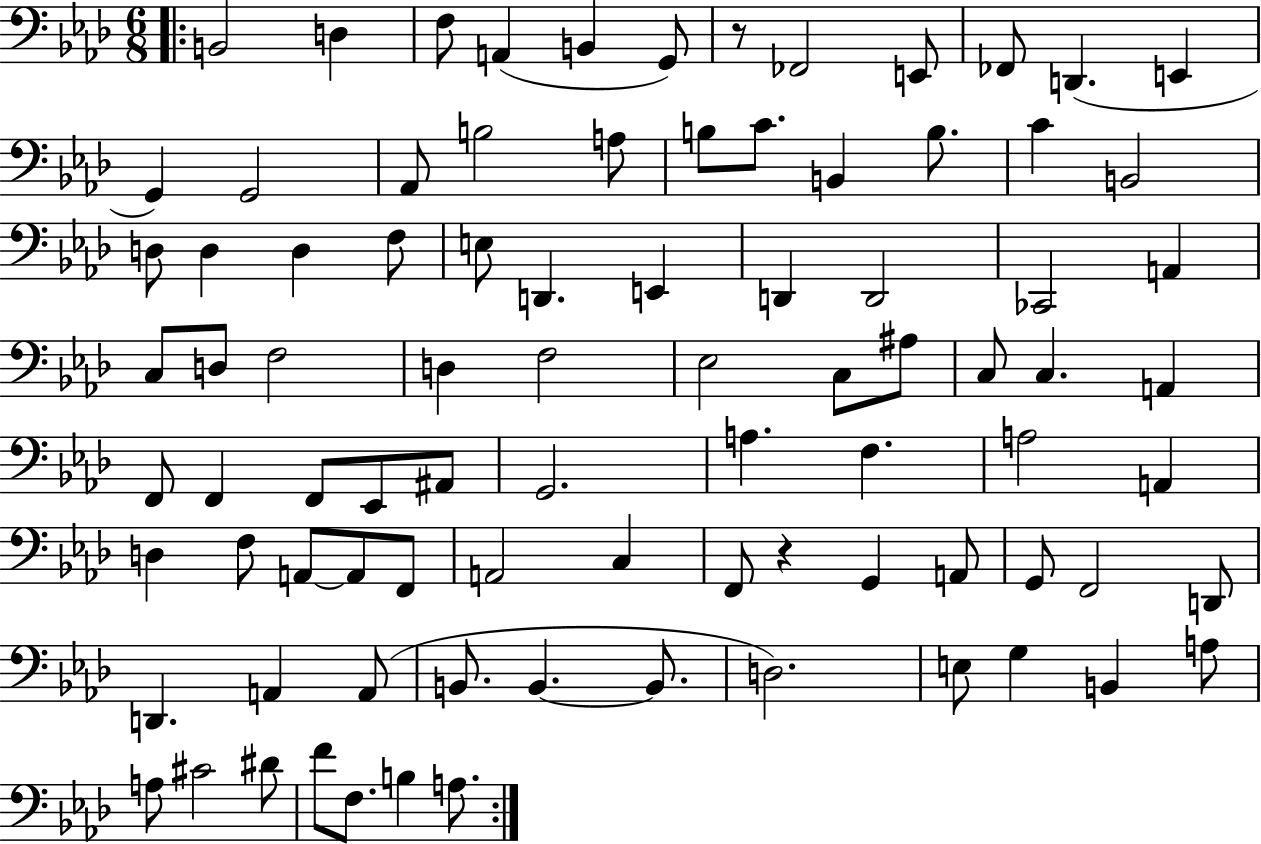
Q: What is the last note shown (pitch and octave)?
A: A3